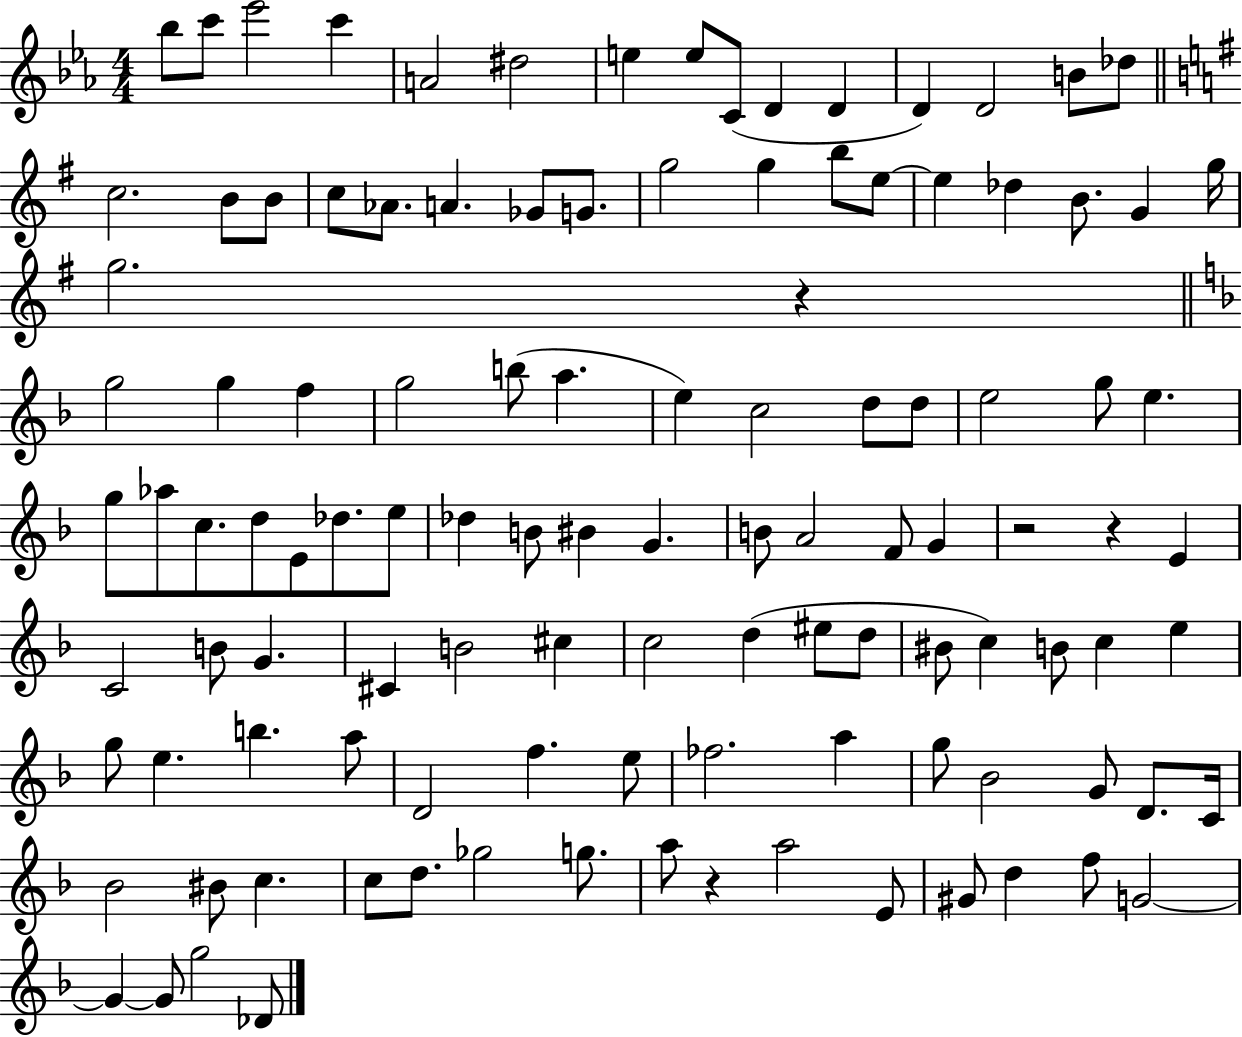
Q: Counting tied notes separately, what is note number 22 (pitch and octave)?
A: Gb4